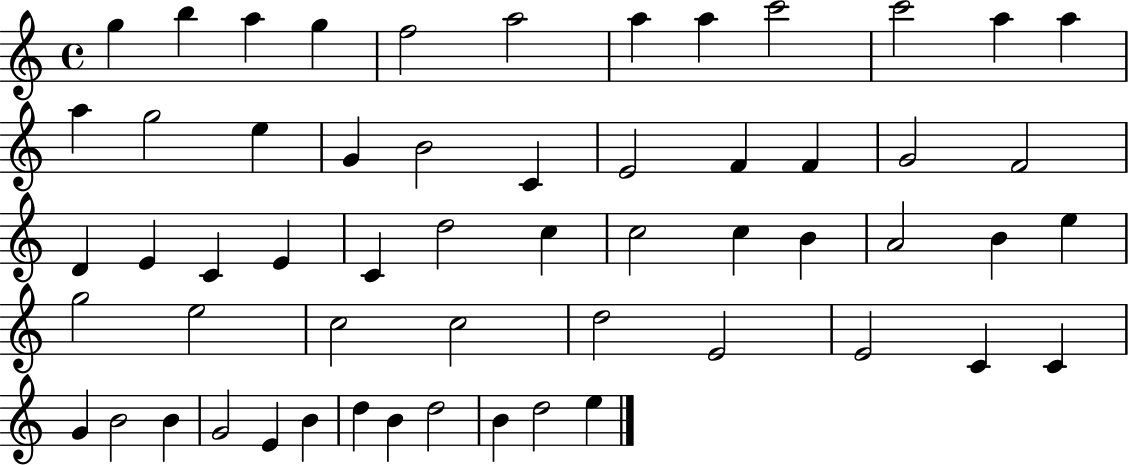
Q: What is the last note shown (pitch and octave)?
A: E5